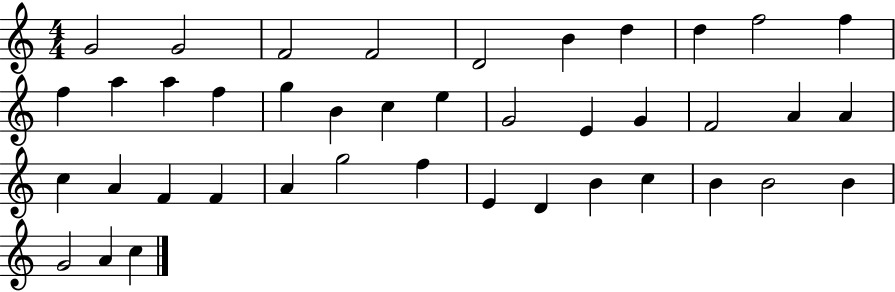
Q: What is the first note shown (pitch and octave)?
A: G4